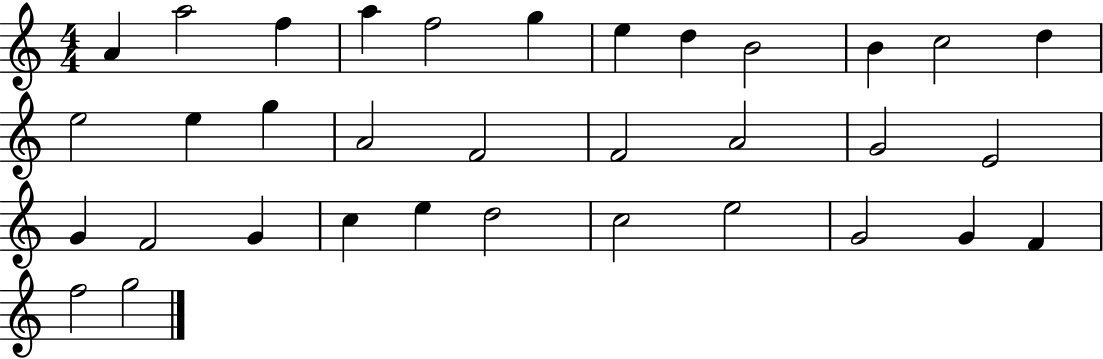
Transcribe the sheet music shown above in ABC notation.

X:1
T:
M:4/4
L:1/8
K:C
A2 a4 f2 | a2 f4 g2 | e2 d2 B4 | B2 c4 d2 |
e4 e2 g2 | A4 F4 | F4 A4 | G4 E4 |
G2 F4 G2 | c2 e2 d4 | c4 e4 | G4 G2 F2 |
f4 g4 |]